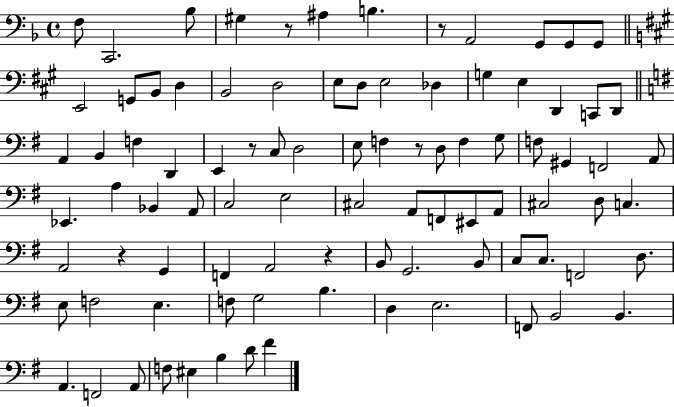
{
  \clef bass
  \time 4/4
  \defaultTimeSignature
  \key f \major
  f8 c,2. bes8 | gis4 r8 ais4 b4. | r8 a,2 g,8 g,8 g,8 | \bar "||" \break \key a \major e,2 g,8 b,8 d4 | b,2 d2 | e8 d8 e2 des4 | g4 e4 d,4 c,8 d,8 | \break \bar "||" \break \key e \minor a,4 b,4 f4 d,4 | e,4 r8 c8 d2 | e8 f4 r8 d8 f4 g8 | f8 gis,4 f,2 a,8 | \break ees,4. a4 bes,4 a,8 | c2 e2 | cis2 a,8 f,8 eis,8 a,8 | cis2 d8 c4. | \break a,2 r4 g,4 | f,4 a,2 r4 | b,8 g,2. b,8 | c8 c8. f,2 d8. | \break e8 f2 e4. | f8 g2 b4. | d4 e2. | f,8 b,2 b,4. | \break a,4. f,2 a,8 | f8 eis4 b4 d'8 fis'4 | \bar "|."
}